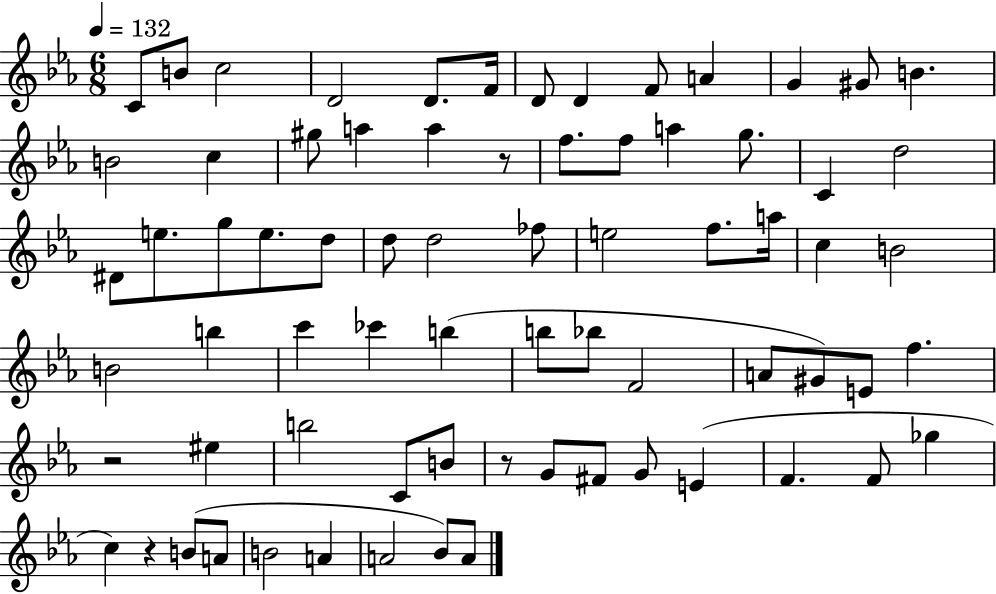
{
  \clef treble
  \numericTimeSignature
  \time 6/8
  \key ees \major
  \tempo 4 = 132
  c'8 b'8 c''2 | d'2 d'8. f'16 | d'8 d'4 f'8 a'4 | g'4 gis'8 b'4. | \break b'2 c''4 | gis''8 a''4 a''4 r8 | f''8. f''8 a''4 g''8. | c'4 d''2 | \break dis'8 e''8. g''8 e''8. d''8 | d''8 d''2 fes''8 | e''2 f''8. a''16 | c''4 b'2 | \break b'2 b''4 | c'''4 ces'''4 b''4( | b''8 bes''8 f'2 | a'8 gis'8) e'8 f''4. | \break r2 eis''4 | b''2 c'8 b'8 | r8 g'8 fis'8 g'8 e'4( | f'4. f'8 ges''4 | \break c''4) r4 b'8( a'8 | b'2 a'4 | a'2 bes'8) a'8 | \bar "|."
}